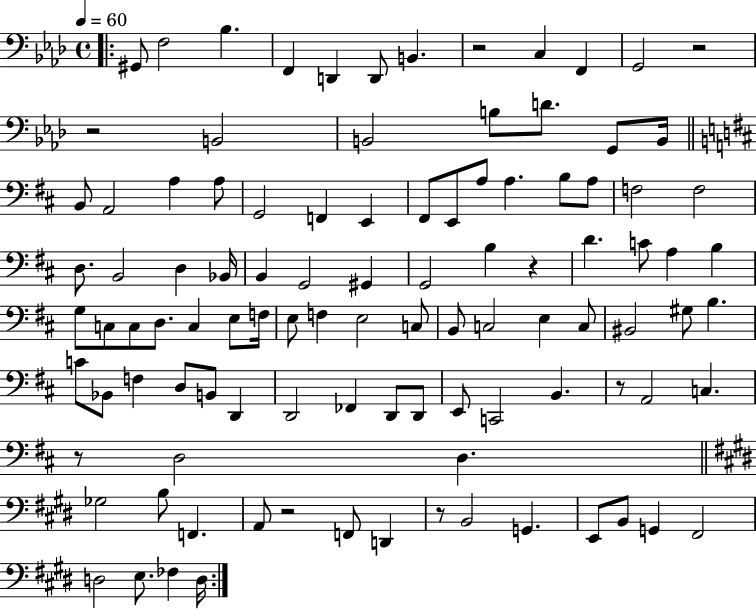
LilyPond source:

{
  \clef bass
  \time 4/4
  \defaultTimeSignature
  \key aes \major
  \tempo 4 = 60
  \repeat volta 2 { \bar ".|:" gis,8 f2 bes4. | f,4 d,4 d,8 b,4. | r2 c4 f,4 | g,2 r2 | \break r2 b,2 | b,2 b8 d'8. g,8 b,16 | \bar "||" \break \key d \major b,8 a,2 a4 a8 | g,2 f,4 e,4 | fis,8 e,8 a8 a4. b8 a8 | f2 f2 | \break d8. b,2 d4 bes,16 | b,4 g,2 gis,4 | g,2 b4 r4 | d'4. c'8 a4 b4 | \break g8 c8 c8 d8. c4 e8 f16 | e8 f4 e2 c8 | b,8 c2 e4 c8 | bis,2 gis8 b4. | \break c'8 bes,8 f4 d8 b,8 d,4 | d,2 fes,4 d,8 d,8 | e,8 c,2 b,4. | r8 a,2 c4. | \break r8 d2 d4. | \bar "||" \break \key e \major ges2 b8 f,4. | a,8 r2 f,8 d,4 | r8 b,2 g,4. | e,8 b,8 g,4 fis,2 | \break d2 e8. fes4 d16 | }
}